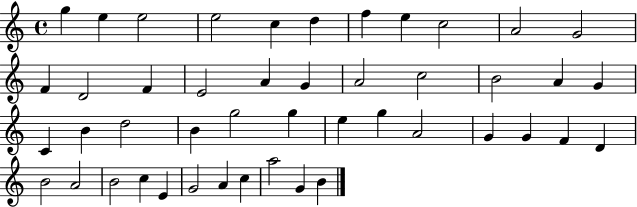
{
  \clef treble
  \time 4/4
  \defaultTimeSignature
  \key c \major
  g''4 e''4 e''2 | e''2 c''4 d''4 | f''4 e''4 c''2 | a'2 g'2 | \break f'4 d'2 f'4 | e'2 a'4 g'4 | a'2 c''2 | b'2 a'4 g'4 | \break c'4 b'4 d''2 | b'4 g''2 g''4 | e''4 g''4 a'2 | g'4 g'4 f'4 d'4 | \break b'2 a'2 | b'2 c''4 e'4 | g'2 a'4 c''4 | a''2 g'4 b'4 | \break \bar "|."
}